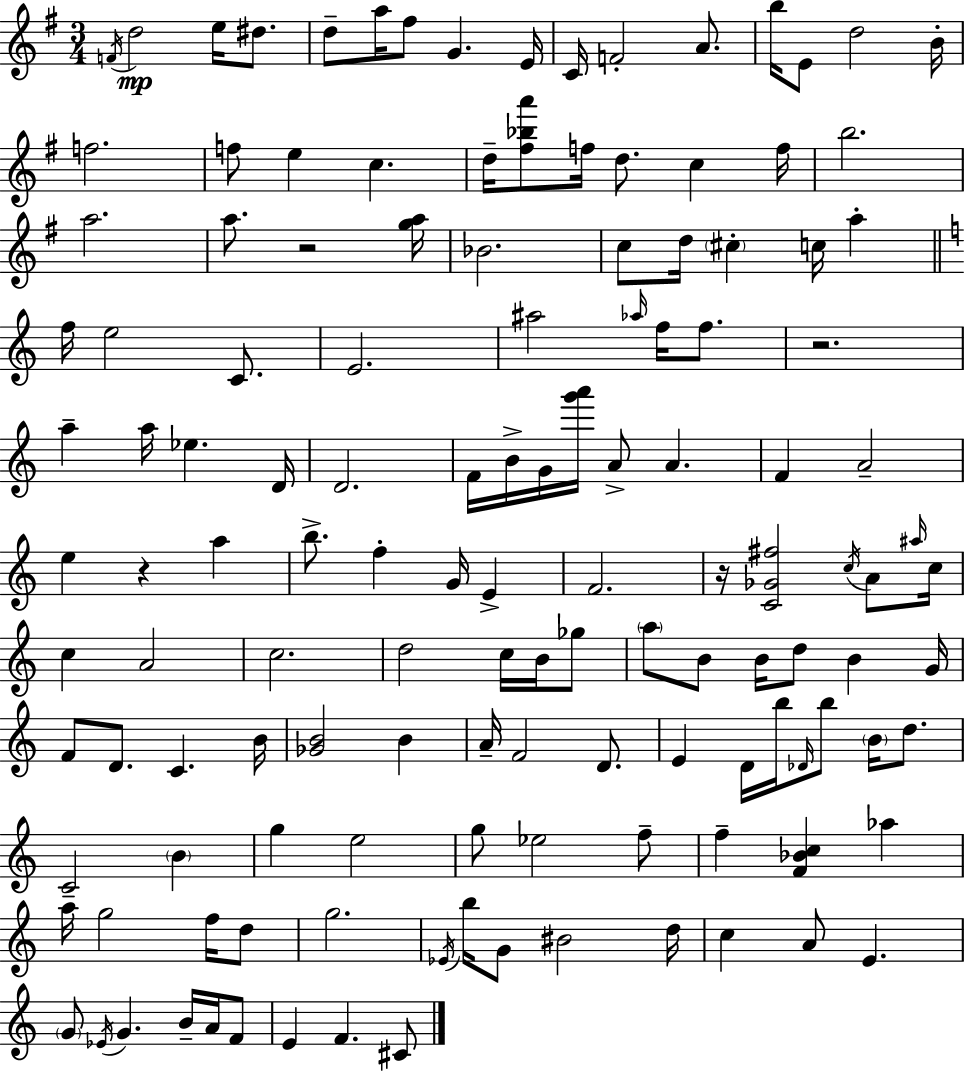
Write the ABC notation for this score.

X:1
T:
M:3/4
L:1/8
K:Em
{/=F/2} !mp!d4 e/2 ^d3/2 | !tenuto!d a/2 f G3 E/2 | C/2 .=F4 A3/2 | b/2 E d4 .B/2 |
=f6 | =f e2 c3 | !tenuto!d/2 [f_ba'] =f/2 d3/2 c2 =f/2 | b6 |
a6 | a3/2 z4 [ga]/2 | _B6 | c d/2 .^c2 =c/2 .a2 ||
K:C
f/2 e4 C3/2 | E6 | ^a4 {_a/2} f/2 f3/2 | z6 |
!tenuto!a2 a/2 _e3 D/2 | D6 | F/2 !accent!B/2 G/2 [g'a']/2 !accent!A A3 | F2 !tenuto!A4 |
e2 z2 a2 | !accent!b3/2 .f2 G/2 !accent!E2 | F6 | z/2 [C_G^f]4 {/c/2} A {^a/2} c/2 |
c2 A4 | c6 | d4 c/2 B/2 _g | a B B/2 d B2 G/2 |
F D3/2 C3 B/2 | [_GB]4 B2 | !tenuto!A/2 F4 D3/2 | E2 D/2 b/2 {_D/2} b B/2 =d3/2 |
!tenuto!C4 B2 | g2 e4 | g _e4 !tenuto!f | !tenuto!f2 [F_Bc]2 _a2 |
a/2 g4 f/2 d | g6 | {/_E/2} b/2 G ^B4 d/2 | c2 A E3 |
G {/_E/2} G3 !tenuto!B/2 A/2 F | E2 F3 ^C |]